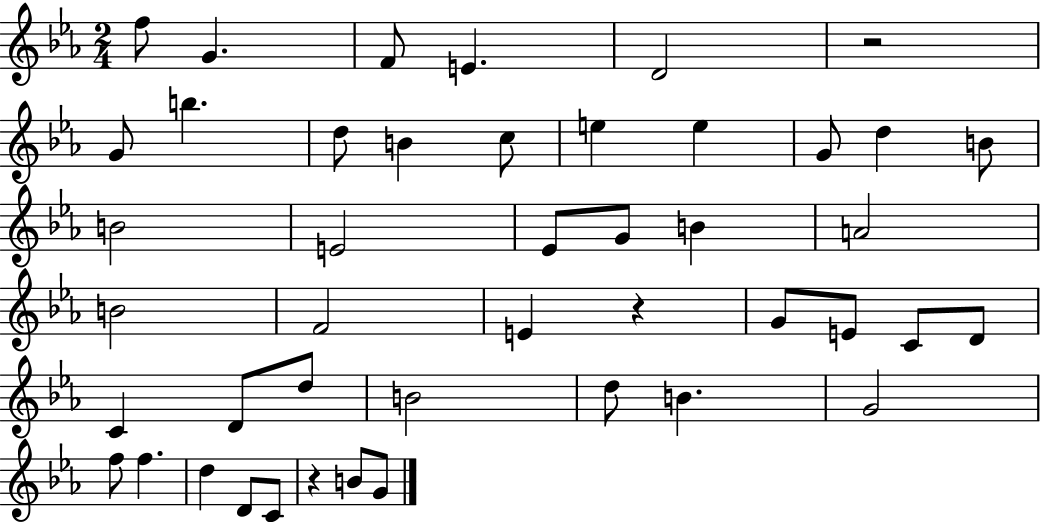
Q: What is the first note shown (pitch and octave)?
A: F5